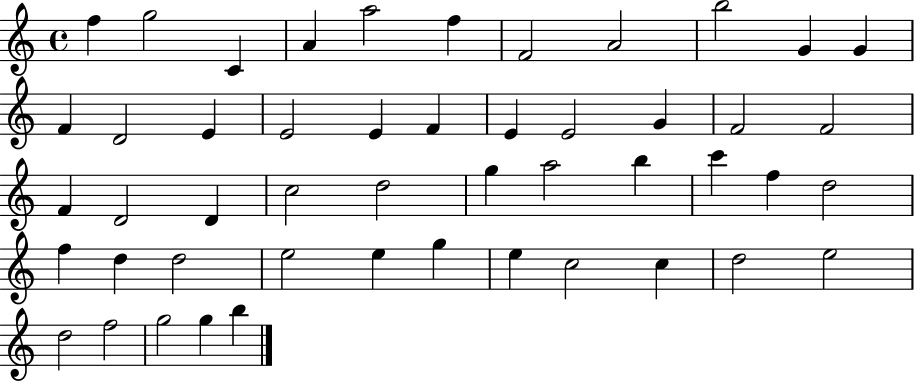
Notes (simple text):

F5/q G5/h C4/q A4/q A5/h F5/q F4/h A4/h B5/h G4/q G4/q F4/q D4/h E4/q E4/h E4/q F4/q E4/q E4/h G4/q F4/h F4/h F4/q D4/h D4/q C5/h D5/h G5/q A5/h B5/q C6/q F5/q D5/h F5/q D5/q D5/h E5/h E5/q G5/q E5/q C5/h C5/q D5/h E5/h D5/h F5/h G5/h G5/q B5/q